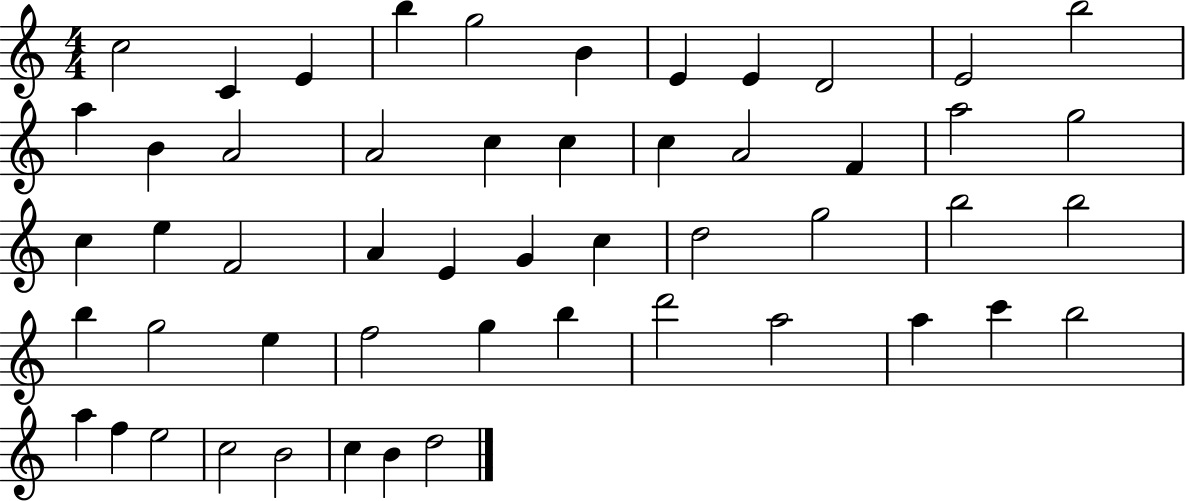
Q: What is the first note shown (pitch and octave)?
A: C5